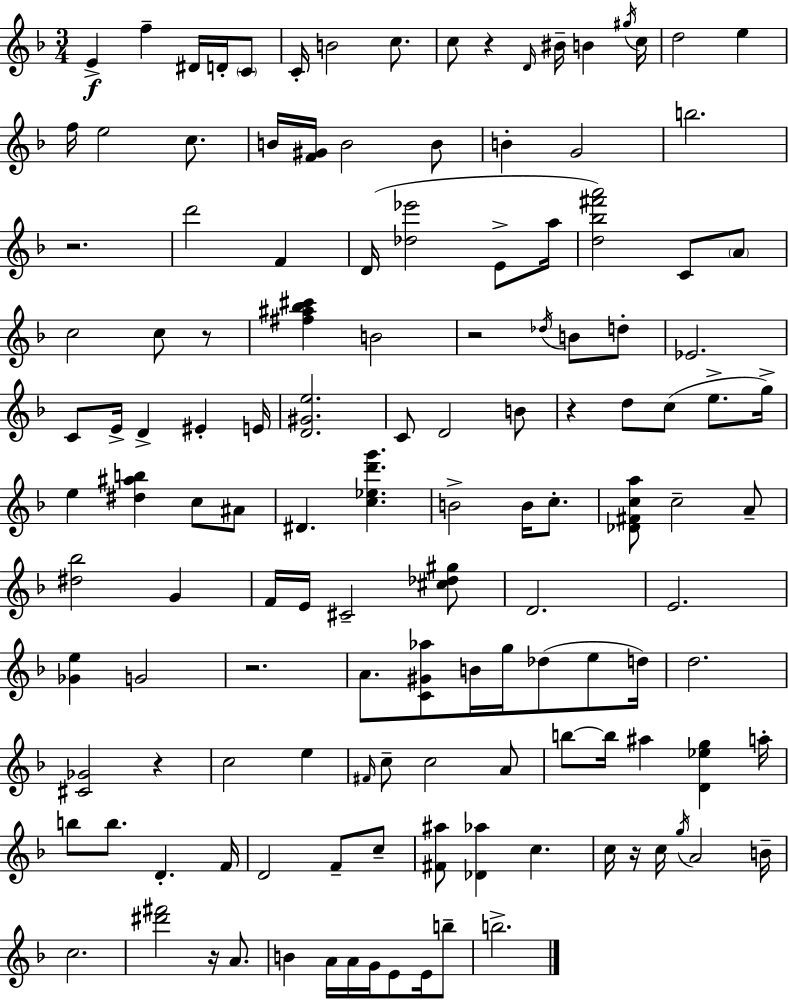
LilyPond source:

{
  \clef treble
  \numericTimeSignature
  \time 3/4
  \key f \major
  e'4->\f f''4-- dis'16 d'16-. \parenthesize c'8 | c'16-. b'2 c''8. | c''8 r4 \grace { d'16 } bis'16-- b'4 \acciaccatura { gis''16 } c''16 | d''2 e''4 | \break f''16 e''2 c''8. | b'16 <f' gis'>16 b'2 b'8 | b'4-. g'2 | b''2. | \break r2. | d'''2 f'4 | d'16( <des'' ees'''>2 e'8-> a''16 | <d'' bes'' fis''' a'''>2) c'8 \parenthesize a'8 | \break c''2 c''8 r8 | <fis'' ais'' bes'' cis'''>4 b'2 | r2 \acciaccatura { des''16 } b'8 d''8-. | ees'2. | \break c'8 e'16-> d'4-> eis'4-. e'16 | <d' gis' e''>2. | c'8 d'2 b'8 | r4 d''8 c''8( e''8.-> g''16->) | \break e''4 <dis'' ais'' b''>4 c''8 ais'8 | dis'4. <c'' ees'' d''' g'''>4. | b'2-> b'16 c''8.-. | <des' fis' c'' a''>8 c''2-- a'8-- | \break <dis'' bes''>2 g'4 | f'16 e'16 cis'2-- <cis'' des'' gis''>8 | d'2. | e'2. | \break <ges' e''>4 g'2 | r2. | a'8. <c' gis' aes''>8 b'16 g''16 des''8( e''8 d''16) | d''2. | \break <cis' ges'>2 r4 | c''2 e''4 | \grace { fis'16 } c''8-- c''2 a'8 | b''8~ b''16 ais''4 <d' ees'' g''>4 a''16-. | \break b''8 b''8. d'4.-. f'16 | d'2 f'8-- c''8-- | <fis' ais''>8 <des' aes''>4 c''4. | c''16 r16 c''16 \acciaccatura { g''16 } a'2 b'16-- | \break c''2. | <dis''' fis'''>2 r16 a'8. | b'4 a'16 a'16 g'16 e'8 e'16 b''8-- | b''2.-> | \break \bar "|."
}